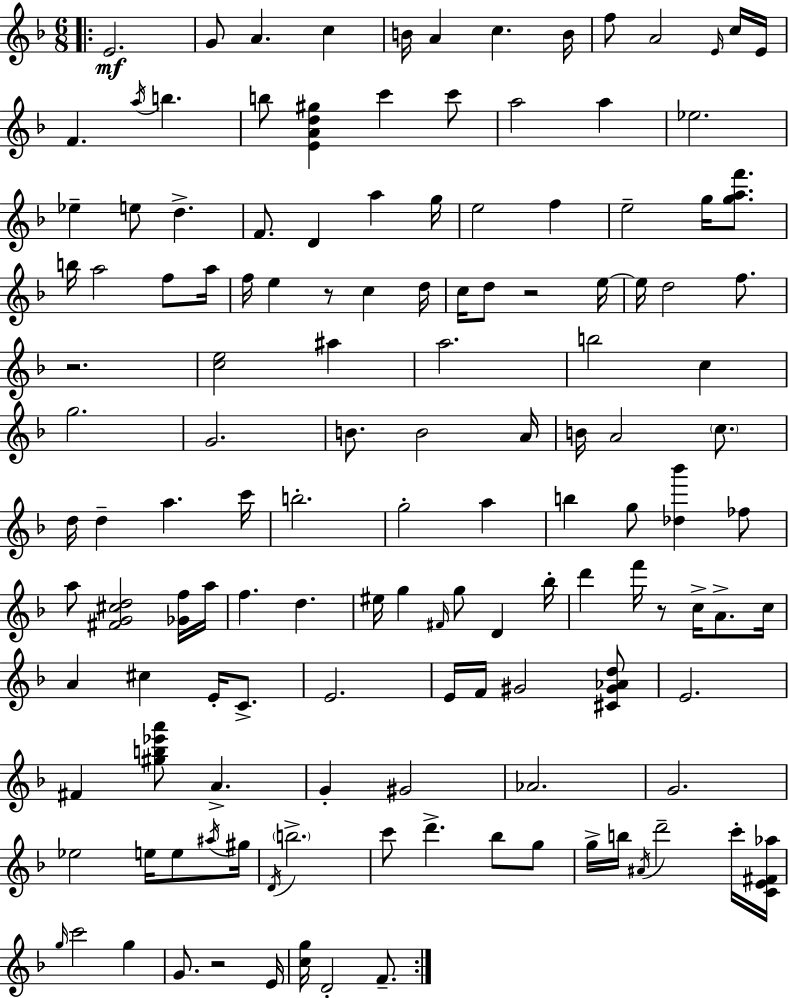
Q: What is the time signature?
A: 6/8